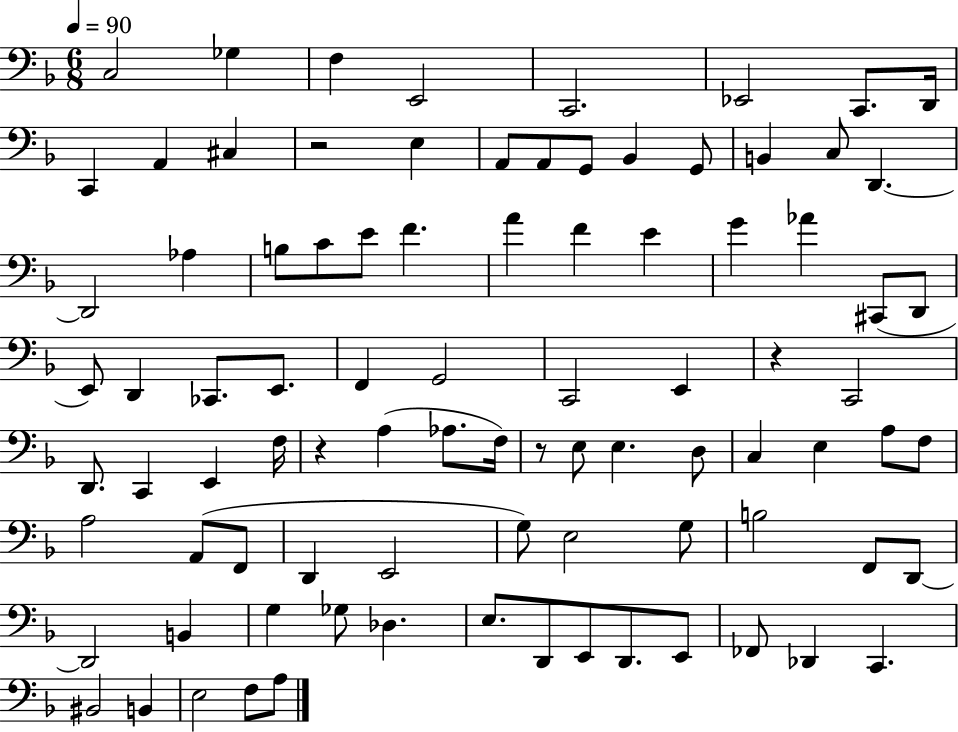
{
  \clef bass
  \numericTimeSignature
  \time 6/8
  \key f \major
  \tempo 4 = 90
  c2 ges4 | f4 e,2 | c,2. | ees,2 c,8. d,16 | \break c,4 a,4 cis4 | r2 e4 | a,8 a,8 g,8 bes,4 g,8 | b,4 c8 d,4.~ | \break d,2 aes4 | b8 c'8 e'8 f'4. | a'4 f'4 e'4 | g'4 aes'4 cis,8( d,8 | \break e,8) d,4 ces,8. e,8. | f,4 g,2 | c,2 e,4 | r4 c,2 | \break d,8. c,4 e,4 f16 | r4 a4( aes8. f16) | r8 e8 e4. d8 | c4 e4 a8 f8 | \break a2 a,8( f,8 | d,4 e,2 | g8) e2 g8 | b2 f,8 d,8~ | \break d,2 b,4 | g4 ges8 des4. | e8. d,8 e,8 d,8. e,8 | fes,8 des,4 c,4. | \break bis,2 b,4 | e2 f8 a8 | \bar "|."
}